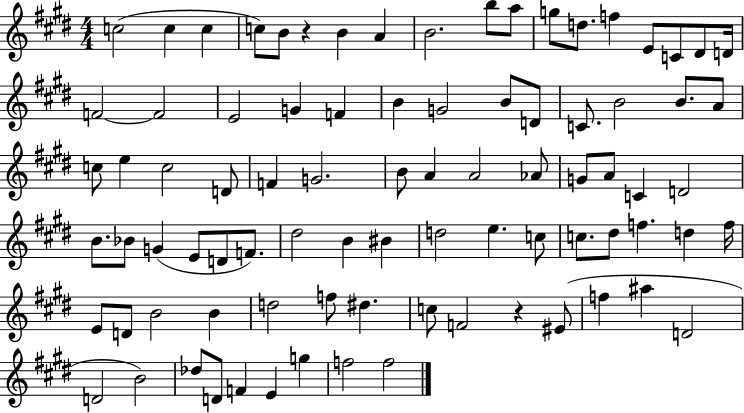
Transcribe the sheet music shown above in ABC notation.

X:1
T:
M:4/4
L:1/8
K:E
(=c4 =c2 =c2 | =c) B z2 B2 A2 | B6 b a | =g =d3/2 =f2 E =C ^D =D/2 |
=F4- =F4 | E4 =G2 =F2 | B2 =G4 B =D | =C3/2 B4 B3/2 A |
=c e2 =c4 =D | =F2 =G6 | B A2 A4 _A | =G A =C2 =D4 |
B3/2 _B (=G2 E =D =F3/2) | d4 B2 ^B2 | =d4 e3 =c | =c3/2 d =f3 =d2 =f/2 |
E =D B4 B2 | =d4 =f ^d3 | =c =F4 z2 (^E | =f2 ^a2 =D4 |
=D4 B4) | _d =D =F2 E2 =g2 | =f4 =f4 |]